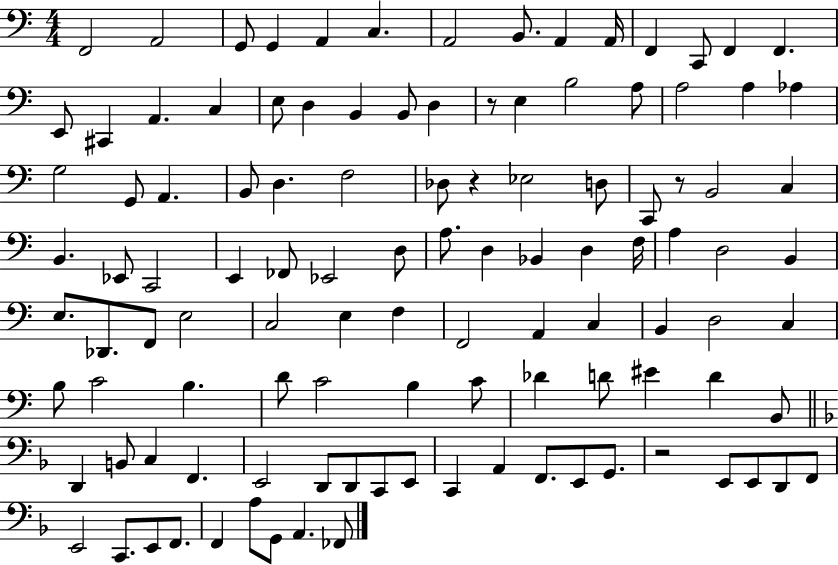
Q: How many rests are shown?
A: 4